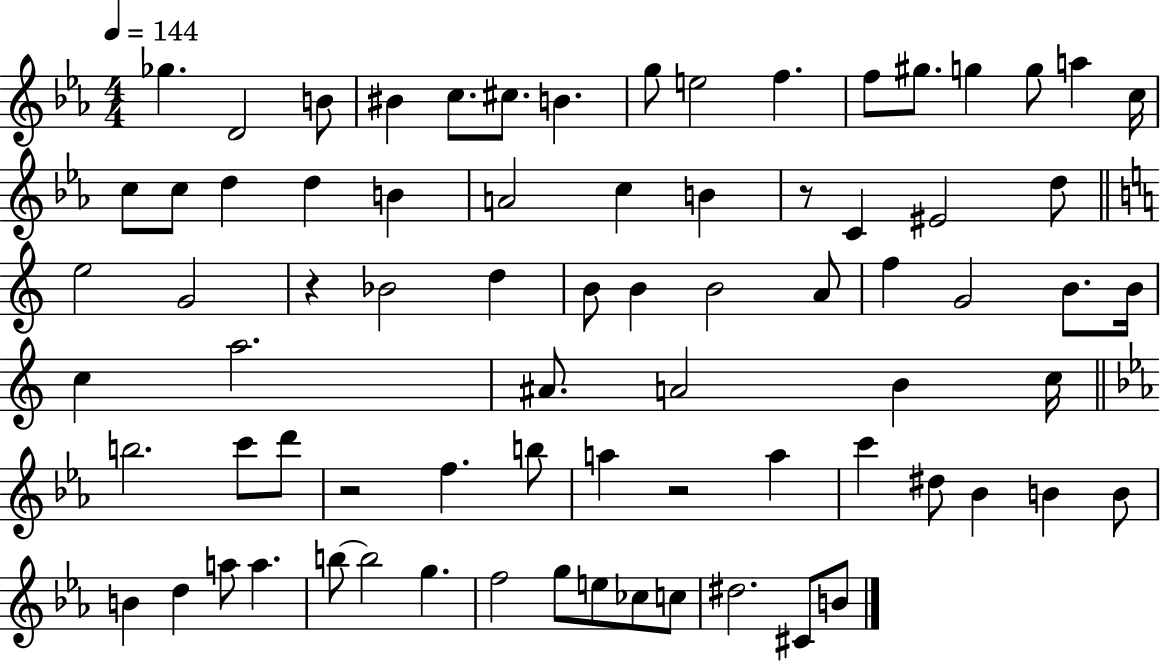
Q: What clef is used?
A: treble